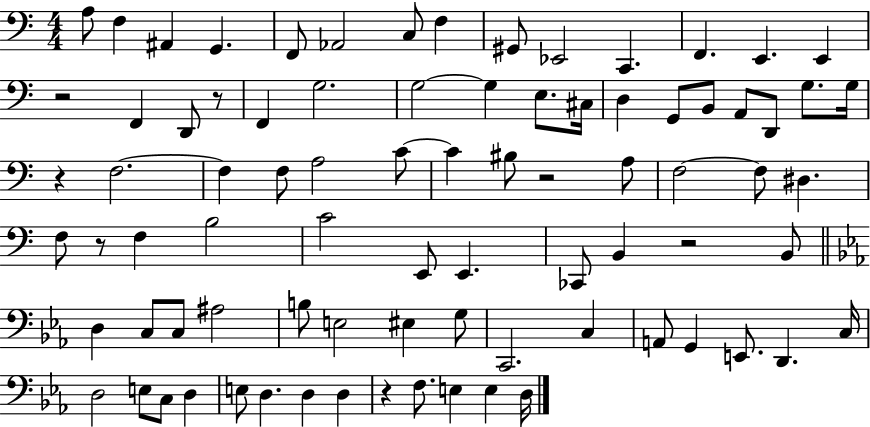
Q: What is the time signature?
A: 4/4